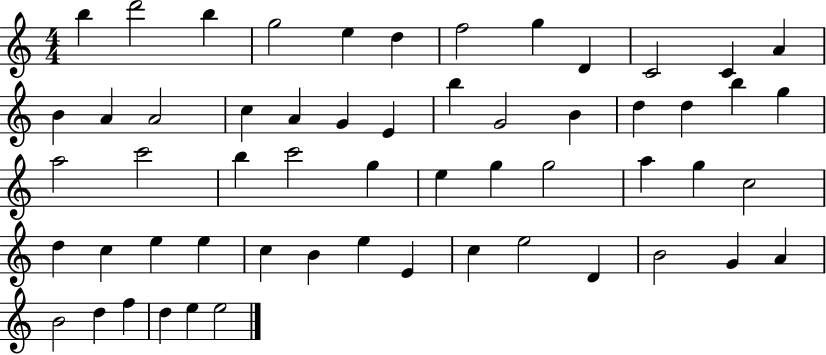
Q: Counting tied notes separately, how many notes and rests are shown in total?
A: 57